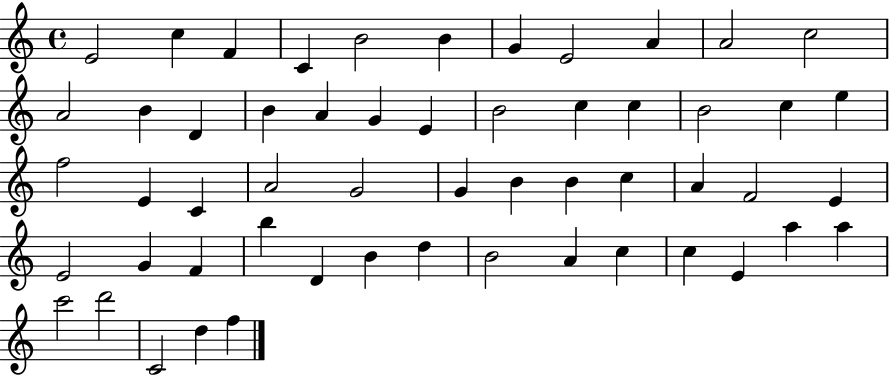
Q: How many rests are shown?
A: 0